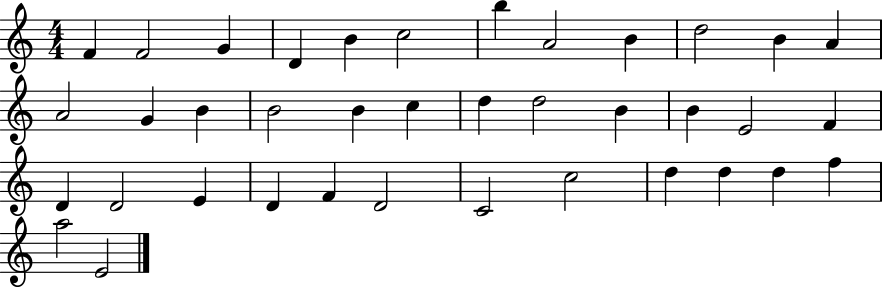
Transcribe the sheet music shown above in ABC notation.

X:1
T:
M:4/4
L:1/8
K:C
F2 F4 G2 | D2 B2 c4 | b2 A4 B2 | d4 B2 A2 |
A4 G2 B2 | B4 B2 c2 | d2 d4 B2 | B2 E4 F2 |
D2 D4 E2 | D2 F2 D4 | C4 c4 | d2 d2 d2 f2 |
a4 E4 |]